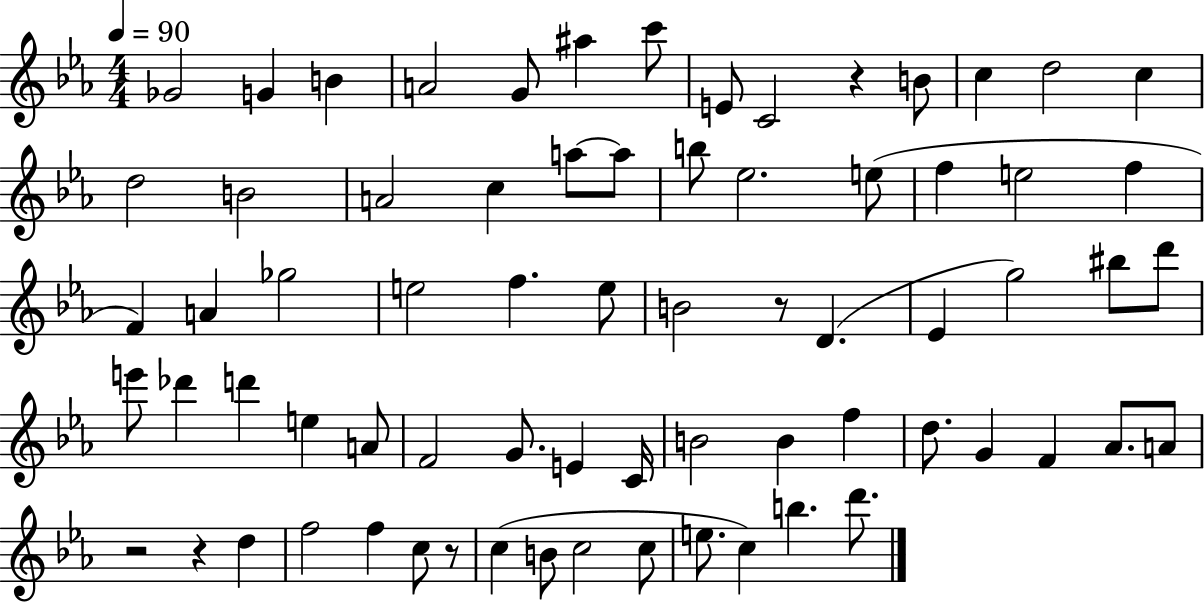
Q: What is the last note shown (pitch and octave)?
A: D6